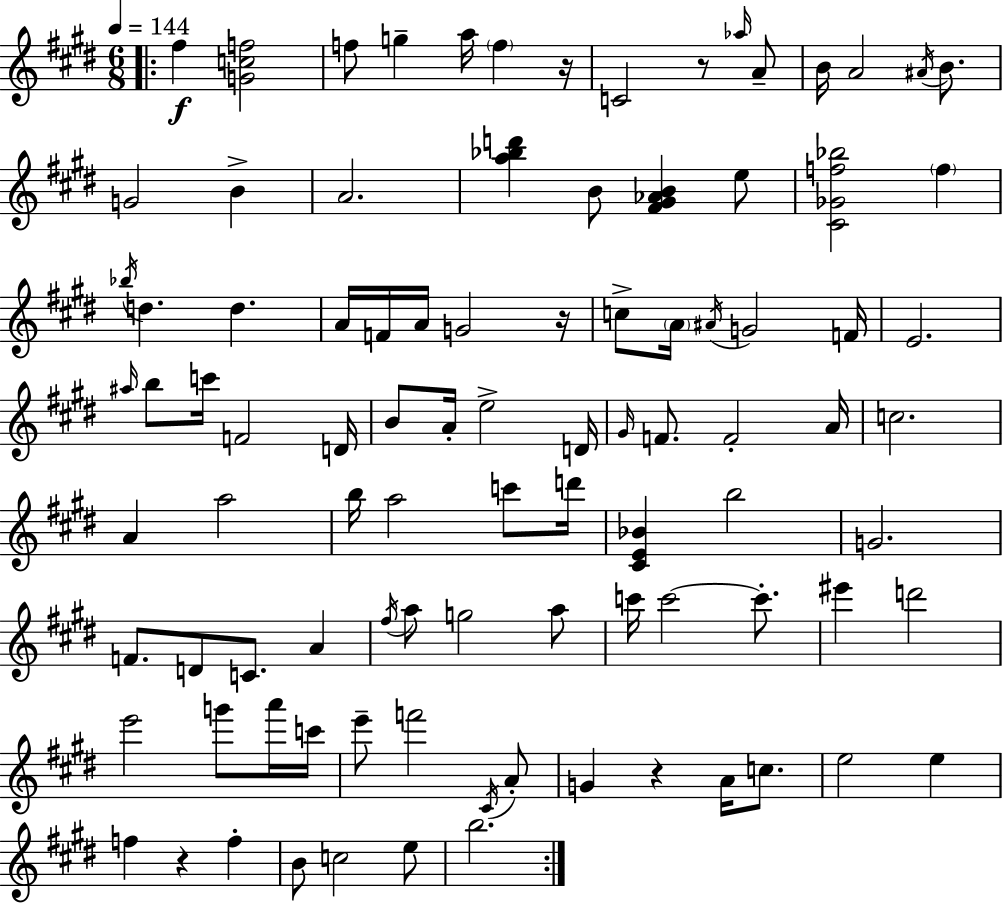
X:1
T:
M:6/8
L:1/8
Q:1/4=144
K:E
|: !f!f2 [=G=c=f]4 | =f !tenuto!=g2 a/2 =f2 z/2 | =C4 z {_a/2} !tenuto!=A | B/2 A4 {/^A/2} B3/2 |
=G4 !accent!B2 | A6 | [a_b=d']2 =B [FG_A=B]2 e | [C_G=f_b]4 =f2 |
{/_b/2} =d3 =d3 | A/2 =F/2 A/2 =G4 z/2 | !accent!=c A/2 {/^A/2} =G4 =F/2 | E6 |
{^a/2} b =c'/2 =F4 =D/2 | B .A/2 !accent!e4 =D/2 | {G/2} =F3/2 .=F4 A/2 | =c6 |
A2 a4 | b/2 a4 =c' =d'/2 | [CE_B]2 =b4 | =G6 |
=F3/2 =D =C3/2 A2 | {/f/2} a =g4 a | =c'/2 =c'4- .=c'3/2 | ^e'2 =d'4 |
e'4 =g' a'/2 =c'/2 | !tenuto!e' =f'4 {/C/2} .A | =G2 z2 A/2 =c3/2 | e4 e2 |
=f2 z2 .=f2 | B =c4 e | b6 :|